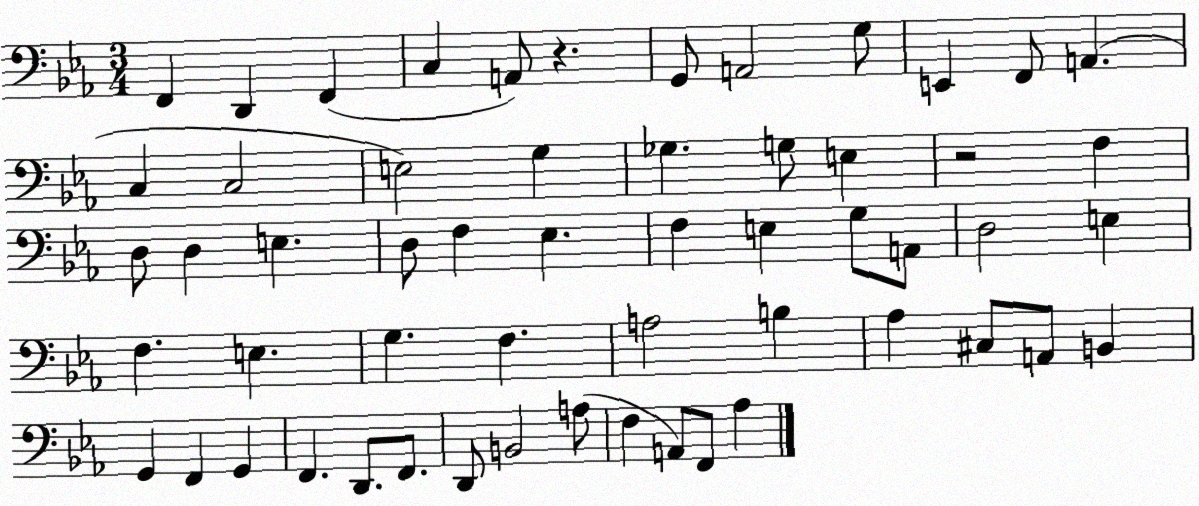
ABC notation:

X:1
T:
M:3/4
L:1/8
K:Eb clef=bass
F,,2 D,,2 (F,,2 | C,2 =A,,) z3 | G,, =A,,4 G, | =E,,2 F,, (=A,,3 |
C,2 C,4 | =E,4) G,2 | _G,3 =G, =E,2 | z4 F,2 |
D, D,2 =E,3 | D, F,2 E,3 | F,2 =E,2 G, =A,, | D,4 =E,2 |
F,3 =E,3 | G,3 F,3 | =A,4 =B,2 | A,2 ^C, =A,, =B,,2 |
G,,2 F,,2 G,,2 | F,,3 D,,3/2 F,,3/2 | D,, =B,,4 (=A, | F,2 =A,,) F,, _A,2 |]